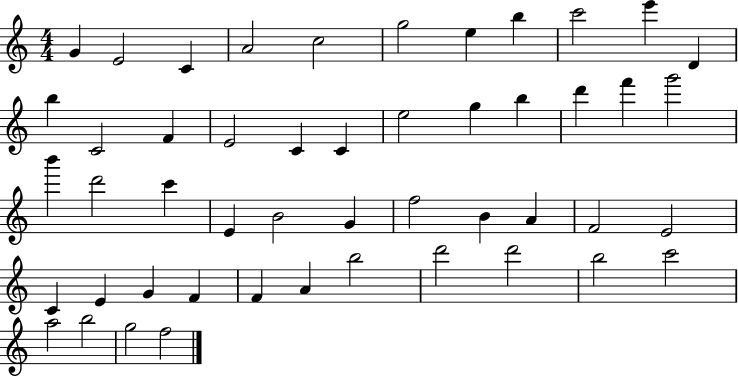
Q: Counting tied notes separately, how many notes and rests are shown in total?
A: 49